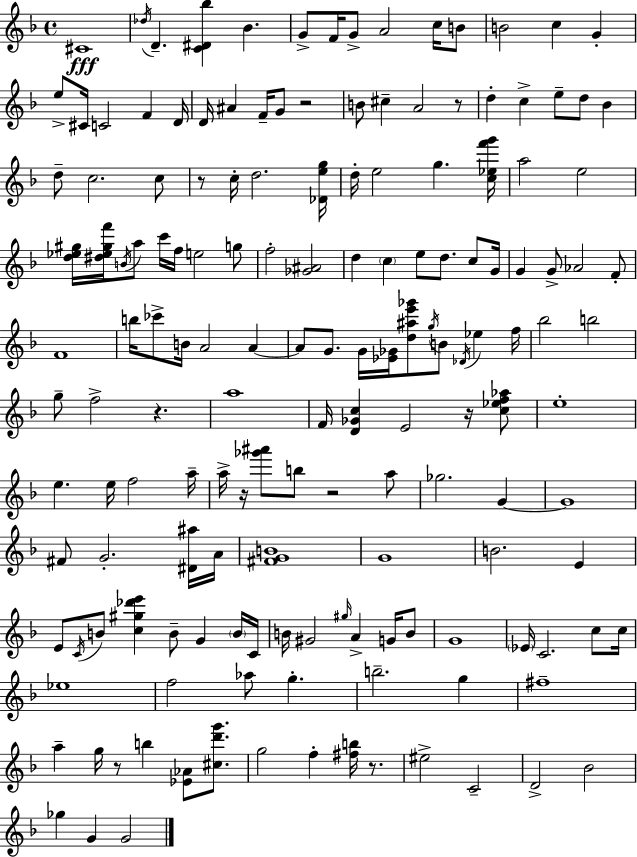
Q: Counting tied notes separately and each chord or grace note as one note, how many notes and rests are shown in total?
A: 158